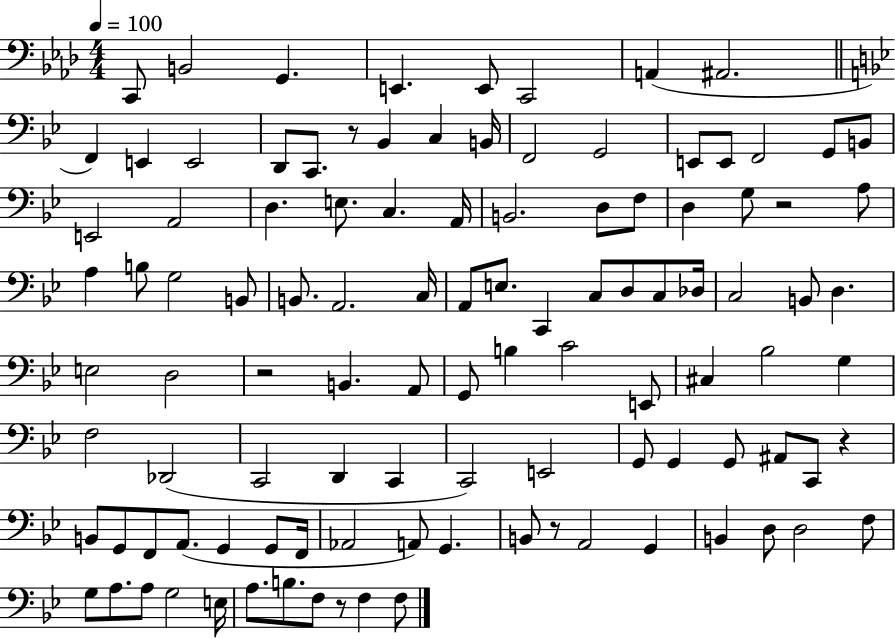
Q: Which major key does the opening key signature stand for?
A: Ab major